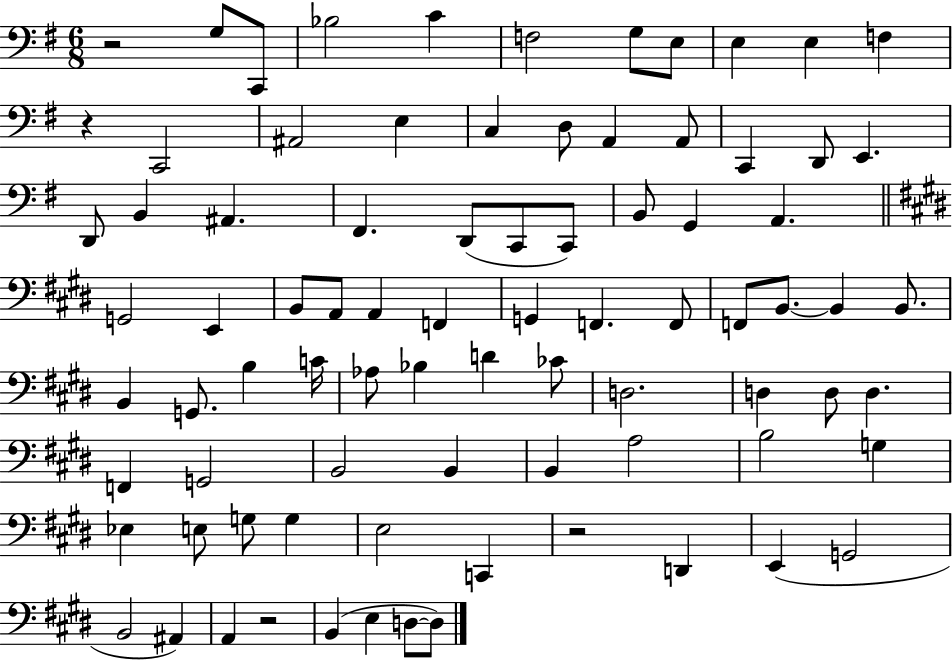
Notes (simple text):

R/h G3/e C2/e Bb3/h C4/q F3/h G3/e E3/e E3/q E3/q F3/q R/q C2/h A#2/h E3/q C3/q D3/e A2/q A2/e C2/q D2/e E2/q. D2/e B2/q A#2/q. F#2/q. D2/e C2/e C2/e B2/e G2/q A2/q. G2/h E2/q B2/e A2/e A2/q F2/q G2/q F2/q. F2/e F2/e B2/e. B2/q B2/e. B2/q G2/e. B3/q C4/s Ab3/e Bb3/q D4/q Cb4/e D3/h. D3/q D3/e D3/q. F2/q G2/h B2/h B2/q B2/q A3/h B3/h G3/q Eb3/q E3/e G3/e G3/q E3/h C2/q R/h D2/q E2/q G2/h B2/h A#2/q A2/q R/h B2/q E3/q D3/e D3/e